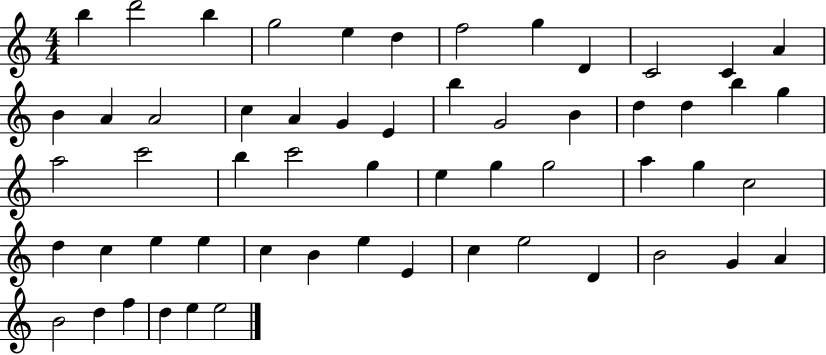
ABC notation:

X:1
T:
M:4/4
L:1/8
K:C
b2 d'4 b2 | g4 e2 d2 | f4 g2 D2 | C4 C2 A2 |
B2 A2 A4 | c2 A2 G2 E2 | b2 G4 B2 | d2 d2 b2 g2 |
a4 c'4 | b2 c'4 g2 | e2 g2 g4 | a2 g2 c4 |
d2 c2 e2 e2 | c2 B2 e2 E2 | c2 e4 D2 | B4 G2 A2 |
B4 d2 f2 | d2 e2 e4 |]